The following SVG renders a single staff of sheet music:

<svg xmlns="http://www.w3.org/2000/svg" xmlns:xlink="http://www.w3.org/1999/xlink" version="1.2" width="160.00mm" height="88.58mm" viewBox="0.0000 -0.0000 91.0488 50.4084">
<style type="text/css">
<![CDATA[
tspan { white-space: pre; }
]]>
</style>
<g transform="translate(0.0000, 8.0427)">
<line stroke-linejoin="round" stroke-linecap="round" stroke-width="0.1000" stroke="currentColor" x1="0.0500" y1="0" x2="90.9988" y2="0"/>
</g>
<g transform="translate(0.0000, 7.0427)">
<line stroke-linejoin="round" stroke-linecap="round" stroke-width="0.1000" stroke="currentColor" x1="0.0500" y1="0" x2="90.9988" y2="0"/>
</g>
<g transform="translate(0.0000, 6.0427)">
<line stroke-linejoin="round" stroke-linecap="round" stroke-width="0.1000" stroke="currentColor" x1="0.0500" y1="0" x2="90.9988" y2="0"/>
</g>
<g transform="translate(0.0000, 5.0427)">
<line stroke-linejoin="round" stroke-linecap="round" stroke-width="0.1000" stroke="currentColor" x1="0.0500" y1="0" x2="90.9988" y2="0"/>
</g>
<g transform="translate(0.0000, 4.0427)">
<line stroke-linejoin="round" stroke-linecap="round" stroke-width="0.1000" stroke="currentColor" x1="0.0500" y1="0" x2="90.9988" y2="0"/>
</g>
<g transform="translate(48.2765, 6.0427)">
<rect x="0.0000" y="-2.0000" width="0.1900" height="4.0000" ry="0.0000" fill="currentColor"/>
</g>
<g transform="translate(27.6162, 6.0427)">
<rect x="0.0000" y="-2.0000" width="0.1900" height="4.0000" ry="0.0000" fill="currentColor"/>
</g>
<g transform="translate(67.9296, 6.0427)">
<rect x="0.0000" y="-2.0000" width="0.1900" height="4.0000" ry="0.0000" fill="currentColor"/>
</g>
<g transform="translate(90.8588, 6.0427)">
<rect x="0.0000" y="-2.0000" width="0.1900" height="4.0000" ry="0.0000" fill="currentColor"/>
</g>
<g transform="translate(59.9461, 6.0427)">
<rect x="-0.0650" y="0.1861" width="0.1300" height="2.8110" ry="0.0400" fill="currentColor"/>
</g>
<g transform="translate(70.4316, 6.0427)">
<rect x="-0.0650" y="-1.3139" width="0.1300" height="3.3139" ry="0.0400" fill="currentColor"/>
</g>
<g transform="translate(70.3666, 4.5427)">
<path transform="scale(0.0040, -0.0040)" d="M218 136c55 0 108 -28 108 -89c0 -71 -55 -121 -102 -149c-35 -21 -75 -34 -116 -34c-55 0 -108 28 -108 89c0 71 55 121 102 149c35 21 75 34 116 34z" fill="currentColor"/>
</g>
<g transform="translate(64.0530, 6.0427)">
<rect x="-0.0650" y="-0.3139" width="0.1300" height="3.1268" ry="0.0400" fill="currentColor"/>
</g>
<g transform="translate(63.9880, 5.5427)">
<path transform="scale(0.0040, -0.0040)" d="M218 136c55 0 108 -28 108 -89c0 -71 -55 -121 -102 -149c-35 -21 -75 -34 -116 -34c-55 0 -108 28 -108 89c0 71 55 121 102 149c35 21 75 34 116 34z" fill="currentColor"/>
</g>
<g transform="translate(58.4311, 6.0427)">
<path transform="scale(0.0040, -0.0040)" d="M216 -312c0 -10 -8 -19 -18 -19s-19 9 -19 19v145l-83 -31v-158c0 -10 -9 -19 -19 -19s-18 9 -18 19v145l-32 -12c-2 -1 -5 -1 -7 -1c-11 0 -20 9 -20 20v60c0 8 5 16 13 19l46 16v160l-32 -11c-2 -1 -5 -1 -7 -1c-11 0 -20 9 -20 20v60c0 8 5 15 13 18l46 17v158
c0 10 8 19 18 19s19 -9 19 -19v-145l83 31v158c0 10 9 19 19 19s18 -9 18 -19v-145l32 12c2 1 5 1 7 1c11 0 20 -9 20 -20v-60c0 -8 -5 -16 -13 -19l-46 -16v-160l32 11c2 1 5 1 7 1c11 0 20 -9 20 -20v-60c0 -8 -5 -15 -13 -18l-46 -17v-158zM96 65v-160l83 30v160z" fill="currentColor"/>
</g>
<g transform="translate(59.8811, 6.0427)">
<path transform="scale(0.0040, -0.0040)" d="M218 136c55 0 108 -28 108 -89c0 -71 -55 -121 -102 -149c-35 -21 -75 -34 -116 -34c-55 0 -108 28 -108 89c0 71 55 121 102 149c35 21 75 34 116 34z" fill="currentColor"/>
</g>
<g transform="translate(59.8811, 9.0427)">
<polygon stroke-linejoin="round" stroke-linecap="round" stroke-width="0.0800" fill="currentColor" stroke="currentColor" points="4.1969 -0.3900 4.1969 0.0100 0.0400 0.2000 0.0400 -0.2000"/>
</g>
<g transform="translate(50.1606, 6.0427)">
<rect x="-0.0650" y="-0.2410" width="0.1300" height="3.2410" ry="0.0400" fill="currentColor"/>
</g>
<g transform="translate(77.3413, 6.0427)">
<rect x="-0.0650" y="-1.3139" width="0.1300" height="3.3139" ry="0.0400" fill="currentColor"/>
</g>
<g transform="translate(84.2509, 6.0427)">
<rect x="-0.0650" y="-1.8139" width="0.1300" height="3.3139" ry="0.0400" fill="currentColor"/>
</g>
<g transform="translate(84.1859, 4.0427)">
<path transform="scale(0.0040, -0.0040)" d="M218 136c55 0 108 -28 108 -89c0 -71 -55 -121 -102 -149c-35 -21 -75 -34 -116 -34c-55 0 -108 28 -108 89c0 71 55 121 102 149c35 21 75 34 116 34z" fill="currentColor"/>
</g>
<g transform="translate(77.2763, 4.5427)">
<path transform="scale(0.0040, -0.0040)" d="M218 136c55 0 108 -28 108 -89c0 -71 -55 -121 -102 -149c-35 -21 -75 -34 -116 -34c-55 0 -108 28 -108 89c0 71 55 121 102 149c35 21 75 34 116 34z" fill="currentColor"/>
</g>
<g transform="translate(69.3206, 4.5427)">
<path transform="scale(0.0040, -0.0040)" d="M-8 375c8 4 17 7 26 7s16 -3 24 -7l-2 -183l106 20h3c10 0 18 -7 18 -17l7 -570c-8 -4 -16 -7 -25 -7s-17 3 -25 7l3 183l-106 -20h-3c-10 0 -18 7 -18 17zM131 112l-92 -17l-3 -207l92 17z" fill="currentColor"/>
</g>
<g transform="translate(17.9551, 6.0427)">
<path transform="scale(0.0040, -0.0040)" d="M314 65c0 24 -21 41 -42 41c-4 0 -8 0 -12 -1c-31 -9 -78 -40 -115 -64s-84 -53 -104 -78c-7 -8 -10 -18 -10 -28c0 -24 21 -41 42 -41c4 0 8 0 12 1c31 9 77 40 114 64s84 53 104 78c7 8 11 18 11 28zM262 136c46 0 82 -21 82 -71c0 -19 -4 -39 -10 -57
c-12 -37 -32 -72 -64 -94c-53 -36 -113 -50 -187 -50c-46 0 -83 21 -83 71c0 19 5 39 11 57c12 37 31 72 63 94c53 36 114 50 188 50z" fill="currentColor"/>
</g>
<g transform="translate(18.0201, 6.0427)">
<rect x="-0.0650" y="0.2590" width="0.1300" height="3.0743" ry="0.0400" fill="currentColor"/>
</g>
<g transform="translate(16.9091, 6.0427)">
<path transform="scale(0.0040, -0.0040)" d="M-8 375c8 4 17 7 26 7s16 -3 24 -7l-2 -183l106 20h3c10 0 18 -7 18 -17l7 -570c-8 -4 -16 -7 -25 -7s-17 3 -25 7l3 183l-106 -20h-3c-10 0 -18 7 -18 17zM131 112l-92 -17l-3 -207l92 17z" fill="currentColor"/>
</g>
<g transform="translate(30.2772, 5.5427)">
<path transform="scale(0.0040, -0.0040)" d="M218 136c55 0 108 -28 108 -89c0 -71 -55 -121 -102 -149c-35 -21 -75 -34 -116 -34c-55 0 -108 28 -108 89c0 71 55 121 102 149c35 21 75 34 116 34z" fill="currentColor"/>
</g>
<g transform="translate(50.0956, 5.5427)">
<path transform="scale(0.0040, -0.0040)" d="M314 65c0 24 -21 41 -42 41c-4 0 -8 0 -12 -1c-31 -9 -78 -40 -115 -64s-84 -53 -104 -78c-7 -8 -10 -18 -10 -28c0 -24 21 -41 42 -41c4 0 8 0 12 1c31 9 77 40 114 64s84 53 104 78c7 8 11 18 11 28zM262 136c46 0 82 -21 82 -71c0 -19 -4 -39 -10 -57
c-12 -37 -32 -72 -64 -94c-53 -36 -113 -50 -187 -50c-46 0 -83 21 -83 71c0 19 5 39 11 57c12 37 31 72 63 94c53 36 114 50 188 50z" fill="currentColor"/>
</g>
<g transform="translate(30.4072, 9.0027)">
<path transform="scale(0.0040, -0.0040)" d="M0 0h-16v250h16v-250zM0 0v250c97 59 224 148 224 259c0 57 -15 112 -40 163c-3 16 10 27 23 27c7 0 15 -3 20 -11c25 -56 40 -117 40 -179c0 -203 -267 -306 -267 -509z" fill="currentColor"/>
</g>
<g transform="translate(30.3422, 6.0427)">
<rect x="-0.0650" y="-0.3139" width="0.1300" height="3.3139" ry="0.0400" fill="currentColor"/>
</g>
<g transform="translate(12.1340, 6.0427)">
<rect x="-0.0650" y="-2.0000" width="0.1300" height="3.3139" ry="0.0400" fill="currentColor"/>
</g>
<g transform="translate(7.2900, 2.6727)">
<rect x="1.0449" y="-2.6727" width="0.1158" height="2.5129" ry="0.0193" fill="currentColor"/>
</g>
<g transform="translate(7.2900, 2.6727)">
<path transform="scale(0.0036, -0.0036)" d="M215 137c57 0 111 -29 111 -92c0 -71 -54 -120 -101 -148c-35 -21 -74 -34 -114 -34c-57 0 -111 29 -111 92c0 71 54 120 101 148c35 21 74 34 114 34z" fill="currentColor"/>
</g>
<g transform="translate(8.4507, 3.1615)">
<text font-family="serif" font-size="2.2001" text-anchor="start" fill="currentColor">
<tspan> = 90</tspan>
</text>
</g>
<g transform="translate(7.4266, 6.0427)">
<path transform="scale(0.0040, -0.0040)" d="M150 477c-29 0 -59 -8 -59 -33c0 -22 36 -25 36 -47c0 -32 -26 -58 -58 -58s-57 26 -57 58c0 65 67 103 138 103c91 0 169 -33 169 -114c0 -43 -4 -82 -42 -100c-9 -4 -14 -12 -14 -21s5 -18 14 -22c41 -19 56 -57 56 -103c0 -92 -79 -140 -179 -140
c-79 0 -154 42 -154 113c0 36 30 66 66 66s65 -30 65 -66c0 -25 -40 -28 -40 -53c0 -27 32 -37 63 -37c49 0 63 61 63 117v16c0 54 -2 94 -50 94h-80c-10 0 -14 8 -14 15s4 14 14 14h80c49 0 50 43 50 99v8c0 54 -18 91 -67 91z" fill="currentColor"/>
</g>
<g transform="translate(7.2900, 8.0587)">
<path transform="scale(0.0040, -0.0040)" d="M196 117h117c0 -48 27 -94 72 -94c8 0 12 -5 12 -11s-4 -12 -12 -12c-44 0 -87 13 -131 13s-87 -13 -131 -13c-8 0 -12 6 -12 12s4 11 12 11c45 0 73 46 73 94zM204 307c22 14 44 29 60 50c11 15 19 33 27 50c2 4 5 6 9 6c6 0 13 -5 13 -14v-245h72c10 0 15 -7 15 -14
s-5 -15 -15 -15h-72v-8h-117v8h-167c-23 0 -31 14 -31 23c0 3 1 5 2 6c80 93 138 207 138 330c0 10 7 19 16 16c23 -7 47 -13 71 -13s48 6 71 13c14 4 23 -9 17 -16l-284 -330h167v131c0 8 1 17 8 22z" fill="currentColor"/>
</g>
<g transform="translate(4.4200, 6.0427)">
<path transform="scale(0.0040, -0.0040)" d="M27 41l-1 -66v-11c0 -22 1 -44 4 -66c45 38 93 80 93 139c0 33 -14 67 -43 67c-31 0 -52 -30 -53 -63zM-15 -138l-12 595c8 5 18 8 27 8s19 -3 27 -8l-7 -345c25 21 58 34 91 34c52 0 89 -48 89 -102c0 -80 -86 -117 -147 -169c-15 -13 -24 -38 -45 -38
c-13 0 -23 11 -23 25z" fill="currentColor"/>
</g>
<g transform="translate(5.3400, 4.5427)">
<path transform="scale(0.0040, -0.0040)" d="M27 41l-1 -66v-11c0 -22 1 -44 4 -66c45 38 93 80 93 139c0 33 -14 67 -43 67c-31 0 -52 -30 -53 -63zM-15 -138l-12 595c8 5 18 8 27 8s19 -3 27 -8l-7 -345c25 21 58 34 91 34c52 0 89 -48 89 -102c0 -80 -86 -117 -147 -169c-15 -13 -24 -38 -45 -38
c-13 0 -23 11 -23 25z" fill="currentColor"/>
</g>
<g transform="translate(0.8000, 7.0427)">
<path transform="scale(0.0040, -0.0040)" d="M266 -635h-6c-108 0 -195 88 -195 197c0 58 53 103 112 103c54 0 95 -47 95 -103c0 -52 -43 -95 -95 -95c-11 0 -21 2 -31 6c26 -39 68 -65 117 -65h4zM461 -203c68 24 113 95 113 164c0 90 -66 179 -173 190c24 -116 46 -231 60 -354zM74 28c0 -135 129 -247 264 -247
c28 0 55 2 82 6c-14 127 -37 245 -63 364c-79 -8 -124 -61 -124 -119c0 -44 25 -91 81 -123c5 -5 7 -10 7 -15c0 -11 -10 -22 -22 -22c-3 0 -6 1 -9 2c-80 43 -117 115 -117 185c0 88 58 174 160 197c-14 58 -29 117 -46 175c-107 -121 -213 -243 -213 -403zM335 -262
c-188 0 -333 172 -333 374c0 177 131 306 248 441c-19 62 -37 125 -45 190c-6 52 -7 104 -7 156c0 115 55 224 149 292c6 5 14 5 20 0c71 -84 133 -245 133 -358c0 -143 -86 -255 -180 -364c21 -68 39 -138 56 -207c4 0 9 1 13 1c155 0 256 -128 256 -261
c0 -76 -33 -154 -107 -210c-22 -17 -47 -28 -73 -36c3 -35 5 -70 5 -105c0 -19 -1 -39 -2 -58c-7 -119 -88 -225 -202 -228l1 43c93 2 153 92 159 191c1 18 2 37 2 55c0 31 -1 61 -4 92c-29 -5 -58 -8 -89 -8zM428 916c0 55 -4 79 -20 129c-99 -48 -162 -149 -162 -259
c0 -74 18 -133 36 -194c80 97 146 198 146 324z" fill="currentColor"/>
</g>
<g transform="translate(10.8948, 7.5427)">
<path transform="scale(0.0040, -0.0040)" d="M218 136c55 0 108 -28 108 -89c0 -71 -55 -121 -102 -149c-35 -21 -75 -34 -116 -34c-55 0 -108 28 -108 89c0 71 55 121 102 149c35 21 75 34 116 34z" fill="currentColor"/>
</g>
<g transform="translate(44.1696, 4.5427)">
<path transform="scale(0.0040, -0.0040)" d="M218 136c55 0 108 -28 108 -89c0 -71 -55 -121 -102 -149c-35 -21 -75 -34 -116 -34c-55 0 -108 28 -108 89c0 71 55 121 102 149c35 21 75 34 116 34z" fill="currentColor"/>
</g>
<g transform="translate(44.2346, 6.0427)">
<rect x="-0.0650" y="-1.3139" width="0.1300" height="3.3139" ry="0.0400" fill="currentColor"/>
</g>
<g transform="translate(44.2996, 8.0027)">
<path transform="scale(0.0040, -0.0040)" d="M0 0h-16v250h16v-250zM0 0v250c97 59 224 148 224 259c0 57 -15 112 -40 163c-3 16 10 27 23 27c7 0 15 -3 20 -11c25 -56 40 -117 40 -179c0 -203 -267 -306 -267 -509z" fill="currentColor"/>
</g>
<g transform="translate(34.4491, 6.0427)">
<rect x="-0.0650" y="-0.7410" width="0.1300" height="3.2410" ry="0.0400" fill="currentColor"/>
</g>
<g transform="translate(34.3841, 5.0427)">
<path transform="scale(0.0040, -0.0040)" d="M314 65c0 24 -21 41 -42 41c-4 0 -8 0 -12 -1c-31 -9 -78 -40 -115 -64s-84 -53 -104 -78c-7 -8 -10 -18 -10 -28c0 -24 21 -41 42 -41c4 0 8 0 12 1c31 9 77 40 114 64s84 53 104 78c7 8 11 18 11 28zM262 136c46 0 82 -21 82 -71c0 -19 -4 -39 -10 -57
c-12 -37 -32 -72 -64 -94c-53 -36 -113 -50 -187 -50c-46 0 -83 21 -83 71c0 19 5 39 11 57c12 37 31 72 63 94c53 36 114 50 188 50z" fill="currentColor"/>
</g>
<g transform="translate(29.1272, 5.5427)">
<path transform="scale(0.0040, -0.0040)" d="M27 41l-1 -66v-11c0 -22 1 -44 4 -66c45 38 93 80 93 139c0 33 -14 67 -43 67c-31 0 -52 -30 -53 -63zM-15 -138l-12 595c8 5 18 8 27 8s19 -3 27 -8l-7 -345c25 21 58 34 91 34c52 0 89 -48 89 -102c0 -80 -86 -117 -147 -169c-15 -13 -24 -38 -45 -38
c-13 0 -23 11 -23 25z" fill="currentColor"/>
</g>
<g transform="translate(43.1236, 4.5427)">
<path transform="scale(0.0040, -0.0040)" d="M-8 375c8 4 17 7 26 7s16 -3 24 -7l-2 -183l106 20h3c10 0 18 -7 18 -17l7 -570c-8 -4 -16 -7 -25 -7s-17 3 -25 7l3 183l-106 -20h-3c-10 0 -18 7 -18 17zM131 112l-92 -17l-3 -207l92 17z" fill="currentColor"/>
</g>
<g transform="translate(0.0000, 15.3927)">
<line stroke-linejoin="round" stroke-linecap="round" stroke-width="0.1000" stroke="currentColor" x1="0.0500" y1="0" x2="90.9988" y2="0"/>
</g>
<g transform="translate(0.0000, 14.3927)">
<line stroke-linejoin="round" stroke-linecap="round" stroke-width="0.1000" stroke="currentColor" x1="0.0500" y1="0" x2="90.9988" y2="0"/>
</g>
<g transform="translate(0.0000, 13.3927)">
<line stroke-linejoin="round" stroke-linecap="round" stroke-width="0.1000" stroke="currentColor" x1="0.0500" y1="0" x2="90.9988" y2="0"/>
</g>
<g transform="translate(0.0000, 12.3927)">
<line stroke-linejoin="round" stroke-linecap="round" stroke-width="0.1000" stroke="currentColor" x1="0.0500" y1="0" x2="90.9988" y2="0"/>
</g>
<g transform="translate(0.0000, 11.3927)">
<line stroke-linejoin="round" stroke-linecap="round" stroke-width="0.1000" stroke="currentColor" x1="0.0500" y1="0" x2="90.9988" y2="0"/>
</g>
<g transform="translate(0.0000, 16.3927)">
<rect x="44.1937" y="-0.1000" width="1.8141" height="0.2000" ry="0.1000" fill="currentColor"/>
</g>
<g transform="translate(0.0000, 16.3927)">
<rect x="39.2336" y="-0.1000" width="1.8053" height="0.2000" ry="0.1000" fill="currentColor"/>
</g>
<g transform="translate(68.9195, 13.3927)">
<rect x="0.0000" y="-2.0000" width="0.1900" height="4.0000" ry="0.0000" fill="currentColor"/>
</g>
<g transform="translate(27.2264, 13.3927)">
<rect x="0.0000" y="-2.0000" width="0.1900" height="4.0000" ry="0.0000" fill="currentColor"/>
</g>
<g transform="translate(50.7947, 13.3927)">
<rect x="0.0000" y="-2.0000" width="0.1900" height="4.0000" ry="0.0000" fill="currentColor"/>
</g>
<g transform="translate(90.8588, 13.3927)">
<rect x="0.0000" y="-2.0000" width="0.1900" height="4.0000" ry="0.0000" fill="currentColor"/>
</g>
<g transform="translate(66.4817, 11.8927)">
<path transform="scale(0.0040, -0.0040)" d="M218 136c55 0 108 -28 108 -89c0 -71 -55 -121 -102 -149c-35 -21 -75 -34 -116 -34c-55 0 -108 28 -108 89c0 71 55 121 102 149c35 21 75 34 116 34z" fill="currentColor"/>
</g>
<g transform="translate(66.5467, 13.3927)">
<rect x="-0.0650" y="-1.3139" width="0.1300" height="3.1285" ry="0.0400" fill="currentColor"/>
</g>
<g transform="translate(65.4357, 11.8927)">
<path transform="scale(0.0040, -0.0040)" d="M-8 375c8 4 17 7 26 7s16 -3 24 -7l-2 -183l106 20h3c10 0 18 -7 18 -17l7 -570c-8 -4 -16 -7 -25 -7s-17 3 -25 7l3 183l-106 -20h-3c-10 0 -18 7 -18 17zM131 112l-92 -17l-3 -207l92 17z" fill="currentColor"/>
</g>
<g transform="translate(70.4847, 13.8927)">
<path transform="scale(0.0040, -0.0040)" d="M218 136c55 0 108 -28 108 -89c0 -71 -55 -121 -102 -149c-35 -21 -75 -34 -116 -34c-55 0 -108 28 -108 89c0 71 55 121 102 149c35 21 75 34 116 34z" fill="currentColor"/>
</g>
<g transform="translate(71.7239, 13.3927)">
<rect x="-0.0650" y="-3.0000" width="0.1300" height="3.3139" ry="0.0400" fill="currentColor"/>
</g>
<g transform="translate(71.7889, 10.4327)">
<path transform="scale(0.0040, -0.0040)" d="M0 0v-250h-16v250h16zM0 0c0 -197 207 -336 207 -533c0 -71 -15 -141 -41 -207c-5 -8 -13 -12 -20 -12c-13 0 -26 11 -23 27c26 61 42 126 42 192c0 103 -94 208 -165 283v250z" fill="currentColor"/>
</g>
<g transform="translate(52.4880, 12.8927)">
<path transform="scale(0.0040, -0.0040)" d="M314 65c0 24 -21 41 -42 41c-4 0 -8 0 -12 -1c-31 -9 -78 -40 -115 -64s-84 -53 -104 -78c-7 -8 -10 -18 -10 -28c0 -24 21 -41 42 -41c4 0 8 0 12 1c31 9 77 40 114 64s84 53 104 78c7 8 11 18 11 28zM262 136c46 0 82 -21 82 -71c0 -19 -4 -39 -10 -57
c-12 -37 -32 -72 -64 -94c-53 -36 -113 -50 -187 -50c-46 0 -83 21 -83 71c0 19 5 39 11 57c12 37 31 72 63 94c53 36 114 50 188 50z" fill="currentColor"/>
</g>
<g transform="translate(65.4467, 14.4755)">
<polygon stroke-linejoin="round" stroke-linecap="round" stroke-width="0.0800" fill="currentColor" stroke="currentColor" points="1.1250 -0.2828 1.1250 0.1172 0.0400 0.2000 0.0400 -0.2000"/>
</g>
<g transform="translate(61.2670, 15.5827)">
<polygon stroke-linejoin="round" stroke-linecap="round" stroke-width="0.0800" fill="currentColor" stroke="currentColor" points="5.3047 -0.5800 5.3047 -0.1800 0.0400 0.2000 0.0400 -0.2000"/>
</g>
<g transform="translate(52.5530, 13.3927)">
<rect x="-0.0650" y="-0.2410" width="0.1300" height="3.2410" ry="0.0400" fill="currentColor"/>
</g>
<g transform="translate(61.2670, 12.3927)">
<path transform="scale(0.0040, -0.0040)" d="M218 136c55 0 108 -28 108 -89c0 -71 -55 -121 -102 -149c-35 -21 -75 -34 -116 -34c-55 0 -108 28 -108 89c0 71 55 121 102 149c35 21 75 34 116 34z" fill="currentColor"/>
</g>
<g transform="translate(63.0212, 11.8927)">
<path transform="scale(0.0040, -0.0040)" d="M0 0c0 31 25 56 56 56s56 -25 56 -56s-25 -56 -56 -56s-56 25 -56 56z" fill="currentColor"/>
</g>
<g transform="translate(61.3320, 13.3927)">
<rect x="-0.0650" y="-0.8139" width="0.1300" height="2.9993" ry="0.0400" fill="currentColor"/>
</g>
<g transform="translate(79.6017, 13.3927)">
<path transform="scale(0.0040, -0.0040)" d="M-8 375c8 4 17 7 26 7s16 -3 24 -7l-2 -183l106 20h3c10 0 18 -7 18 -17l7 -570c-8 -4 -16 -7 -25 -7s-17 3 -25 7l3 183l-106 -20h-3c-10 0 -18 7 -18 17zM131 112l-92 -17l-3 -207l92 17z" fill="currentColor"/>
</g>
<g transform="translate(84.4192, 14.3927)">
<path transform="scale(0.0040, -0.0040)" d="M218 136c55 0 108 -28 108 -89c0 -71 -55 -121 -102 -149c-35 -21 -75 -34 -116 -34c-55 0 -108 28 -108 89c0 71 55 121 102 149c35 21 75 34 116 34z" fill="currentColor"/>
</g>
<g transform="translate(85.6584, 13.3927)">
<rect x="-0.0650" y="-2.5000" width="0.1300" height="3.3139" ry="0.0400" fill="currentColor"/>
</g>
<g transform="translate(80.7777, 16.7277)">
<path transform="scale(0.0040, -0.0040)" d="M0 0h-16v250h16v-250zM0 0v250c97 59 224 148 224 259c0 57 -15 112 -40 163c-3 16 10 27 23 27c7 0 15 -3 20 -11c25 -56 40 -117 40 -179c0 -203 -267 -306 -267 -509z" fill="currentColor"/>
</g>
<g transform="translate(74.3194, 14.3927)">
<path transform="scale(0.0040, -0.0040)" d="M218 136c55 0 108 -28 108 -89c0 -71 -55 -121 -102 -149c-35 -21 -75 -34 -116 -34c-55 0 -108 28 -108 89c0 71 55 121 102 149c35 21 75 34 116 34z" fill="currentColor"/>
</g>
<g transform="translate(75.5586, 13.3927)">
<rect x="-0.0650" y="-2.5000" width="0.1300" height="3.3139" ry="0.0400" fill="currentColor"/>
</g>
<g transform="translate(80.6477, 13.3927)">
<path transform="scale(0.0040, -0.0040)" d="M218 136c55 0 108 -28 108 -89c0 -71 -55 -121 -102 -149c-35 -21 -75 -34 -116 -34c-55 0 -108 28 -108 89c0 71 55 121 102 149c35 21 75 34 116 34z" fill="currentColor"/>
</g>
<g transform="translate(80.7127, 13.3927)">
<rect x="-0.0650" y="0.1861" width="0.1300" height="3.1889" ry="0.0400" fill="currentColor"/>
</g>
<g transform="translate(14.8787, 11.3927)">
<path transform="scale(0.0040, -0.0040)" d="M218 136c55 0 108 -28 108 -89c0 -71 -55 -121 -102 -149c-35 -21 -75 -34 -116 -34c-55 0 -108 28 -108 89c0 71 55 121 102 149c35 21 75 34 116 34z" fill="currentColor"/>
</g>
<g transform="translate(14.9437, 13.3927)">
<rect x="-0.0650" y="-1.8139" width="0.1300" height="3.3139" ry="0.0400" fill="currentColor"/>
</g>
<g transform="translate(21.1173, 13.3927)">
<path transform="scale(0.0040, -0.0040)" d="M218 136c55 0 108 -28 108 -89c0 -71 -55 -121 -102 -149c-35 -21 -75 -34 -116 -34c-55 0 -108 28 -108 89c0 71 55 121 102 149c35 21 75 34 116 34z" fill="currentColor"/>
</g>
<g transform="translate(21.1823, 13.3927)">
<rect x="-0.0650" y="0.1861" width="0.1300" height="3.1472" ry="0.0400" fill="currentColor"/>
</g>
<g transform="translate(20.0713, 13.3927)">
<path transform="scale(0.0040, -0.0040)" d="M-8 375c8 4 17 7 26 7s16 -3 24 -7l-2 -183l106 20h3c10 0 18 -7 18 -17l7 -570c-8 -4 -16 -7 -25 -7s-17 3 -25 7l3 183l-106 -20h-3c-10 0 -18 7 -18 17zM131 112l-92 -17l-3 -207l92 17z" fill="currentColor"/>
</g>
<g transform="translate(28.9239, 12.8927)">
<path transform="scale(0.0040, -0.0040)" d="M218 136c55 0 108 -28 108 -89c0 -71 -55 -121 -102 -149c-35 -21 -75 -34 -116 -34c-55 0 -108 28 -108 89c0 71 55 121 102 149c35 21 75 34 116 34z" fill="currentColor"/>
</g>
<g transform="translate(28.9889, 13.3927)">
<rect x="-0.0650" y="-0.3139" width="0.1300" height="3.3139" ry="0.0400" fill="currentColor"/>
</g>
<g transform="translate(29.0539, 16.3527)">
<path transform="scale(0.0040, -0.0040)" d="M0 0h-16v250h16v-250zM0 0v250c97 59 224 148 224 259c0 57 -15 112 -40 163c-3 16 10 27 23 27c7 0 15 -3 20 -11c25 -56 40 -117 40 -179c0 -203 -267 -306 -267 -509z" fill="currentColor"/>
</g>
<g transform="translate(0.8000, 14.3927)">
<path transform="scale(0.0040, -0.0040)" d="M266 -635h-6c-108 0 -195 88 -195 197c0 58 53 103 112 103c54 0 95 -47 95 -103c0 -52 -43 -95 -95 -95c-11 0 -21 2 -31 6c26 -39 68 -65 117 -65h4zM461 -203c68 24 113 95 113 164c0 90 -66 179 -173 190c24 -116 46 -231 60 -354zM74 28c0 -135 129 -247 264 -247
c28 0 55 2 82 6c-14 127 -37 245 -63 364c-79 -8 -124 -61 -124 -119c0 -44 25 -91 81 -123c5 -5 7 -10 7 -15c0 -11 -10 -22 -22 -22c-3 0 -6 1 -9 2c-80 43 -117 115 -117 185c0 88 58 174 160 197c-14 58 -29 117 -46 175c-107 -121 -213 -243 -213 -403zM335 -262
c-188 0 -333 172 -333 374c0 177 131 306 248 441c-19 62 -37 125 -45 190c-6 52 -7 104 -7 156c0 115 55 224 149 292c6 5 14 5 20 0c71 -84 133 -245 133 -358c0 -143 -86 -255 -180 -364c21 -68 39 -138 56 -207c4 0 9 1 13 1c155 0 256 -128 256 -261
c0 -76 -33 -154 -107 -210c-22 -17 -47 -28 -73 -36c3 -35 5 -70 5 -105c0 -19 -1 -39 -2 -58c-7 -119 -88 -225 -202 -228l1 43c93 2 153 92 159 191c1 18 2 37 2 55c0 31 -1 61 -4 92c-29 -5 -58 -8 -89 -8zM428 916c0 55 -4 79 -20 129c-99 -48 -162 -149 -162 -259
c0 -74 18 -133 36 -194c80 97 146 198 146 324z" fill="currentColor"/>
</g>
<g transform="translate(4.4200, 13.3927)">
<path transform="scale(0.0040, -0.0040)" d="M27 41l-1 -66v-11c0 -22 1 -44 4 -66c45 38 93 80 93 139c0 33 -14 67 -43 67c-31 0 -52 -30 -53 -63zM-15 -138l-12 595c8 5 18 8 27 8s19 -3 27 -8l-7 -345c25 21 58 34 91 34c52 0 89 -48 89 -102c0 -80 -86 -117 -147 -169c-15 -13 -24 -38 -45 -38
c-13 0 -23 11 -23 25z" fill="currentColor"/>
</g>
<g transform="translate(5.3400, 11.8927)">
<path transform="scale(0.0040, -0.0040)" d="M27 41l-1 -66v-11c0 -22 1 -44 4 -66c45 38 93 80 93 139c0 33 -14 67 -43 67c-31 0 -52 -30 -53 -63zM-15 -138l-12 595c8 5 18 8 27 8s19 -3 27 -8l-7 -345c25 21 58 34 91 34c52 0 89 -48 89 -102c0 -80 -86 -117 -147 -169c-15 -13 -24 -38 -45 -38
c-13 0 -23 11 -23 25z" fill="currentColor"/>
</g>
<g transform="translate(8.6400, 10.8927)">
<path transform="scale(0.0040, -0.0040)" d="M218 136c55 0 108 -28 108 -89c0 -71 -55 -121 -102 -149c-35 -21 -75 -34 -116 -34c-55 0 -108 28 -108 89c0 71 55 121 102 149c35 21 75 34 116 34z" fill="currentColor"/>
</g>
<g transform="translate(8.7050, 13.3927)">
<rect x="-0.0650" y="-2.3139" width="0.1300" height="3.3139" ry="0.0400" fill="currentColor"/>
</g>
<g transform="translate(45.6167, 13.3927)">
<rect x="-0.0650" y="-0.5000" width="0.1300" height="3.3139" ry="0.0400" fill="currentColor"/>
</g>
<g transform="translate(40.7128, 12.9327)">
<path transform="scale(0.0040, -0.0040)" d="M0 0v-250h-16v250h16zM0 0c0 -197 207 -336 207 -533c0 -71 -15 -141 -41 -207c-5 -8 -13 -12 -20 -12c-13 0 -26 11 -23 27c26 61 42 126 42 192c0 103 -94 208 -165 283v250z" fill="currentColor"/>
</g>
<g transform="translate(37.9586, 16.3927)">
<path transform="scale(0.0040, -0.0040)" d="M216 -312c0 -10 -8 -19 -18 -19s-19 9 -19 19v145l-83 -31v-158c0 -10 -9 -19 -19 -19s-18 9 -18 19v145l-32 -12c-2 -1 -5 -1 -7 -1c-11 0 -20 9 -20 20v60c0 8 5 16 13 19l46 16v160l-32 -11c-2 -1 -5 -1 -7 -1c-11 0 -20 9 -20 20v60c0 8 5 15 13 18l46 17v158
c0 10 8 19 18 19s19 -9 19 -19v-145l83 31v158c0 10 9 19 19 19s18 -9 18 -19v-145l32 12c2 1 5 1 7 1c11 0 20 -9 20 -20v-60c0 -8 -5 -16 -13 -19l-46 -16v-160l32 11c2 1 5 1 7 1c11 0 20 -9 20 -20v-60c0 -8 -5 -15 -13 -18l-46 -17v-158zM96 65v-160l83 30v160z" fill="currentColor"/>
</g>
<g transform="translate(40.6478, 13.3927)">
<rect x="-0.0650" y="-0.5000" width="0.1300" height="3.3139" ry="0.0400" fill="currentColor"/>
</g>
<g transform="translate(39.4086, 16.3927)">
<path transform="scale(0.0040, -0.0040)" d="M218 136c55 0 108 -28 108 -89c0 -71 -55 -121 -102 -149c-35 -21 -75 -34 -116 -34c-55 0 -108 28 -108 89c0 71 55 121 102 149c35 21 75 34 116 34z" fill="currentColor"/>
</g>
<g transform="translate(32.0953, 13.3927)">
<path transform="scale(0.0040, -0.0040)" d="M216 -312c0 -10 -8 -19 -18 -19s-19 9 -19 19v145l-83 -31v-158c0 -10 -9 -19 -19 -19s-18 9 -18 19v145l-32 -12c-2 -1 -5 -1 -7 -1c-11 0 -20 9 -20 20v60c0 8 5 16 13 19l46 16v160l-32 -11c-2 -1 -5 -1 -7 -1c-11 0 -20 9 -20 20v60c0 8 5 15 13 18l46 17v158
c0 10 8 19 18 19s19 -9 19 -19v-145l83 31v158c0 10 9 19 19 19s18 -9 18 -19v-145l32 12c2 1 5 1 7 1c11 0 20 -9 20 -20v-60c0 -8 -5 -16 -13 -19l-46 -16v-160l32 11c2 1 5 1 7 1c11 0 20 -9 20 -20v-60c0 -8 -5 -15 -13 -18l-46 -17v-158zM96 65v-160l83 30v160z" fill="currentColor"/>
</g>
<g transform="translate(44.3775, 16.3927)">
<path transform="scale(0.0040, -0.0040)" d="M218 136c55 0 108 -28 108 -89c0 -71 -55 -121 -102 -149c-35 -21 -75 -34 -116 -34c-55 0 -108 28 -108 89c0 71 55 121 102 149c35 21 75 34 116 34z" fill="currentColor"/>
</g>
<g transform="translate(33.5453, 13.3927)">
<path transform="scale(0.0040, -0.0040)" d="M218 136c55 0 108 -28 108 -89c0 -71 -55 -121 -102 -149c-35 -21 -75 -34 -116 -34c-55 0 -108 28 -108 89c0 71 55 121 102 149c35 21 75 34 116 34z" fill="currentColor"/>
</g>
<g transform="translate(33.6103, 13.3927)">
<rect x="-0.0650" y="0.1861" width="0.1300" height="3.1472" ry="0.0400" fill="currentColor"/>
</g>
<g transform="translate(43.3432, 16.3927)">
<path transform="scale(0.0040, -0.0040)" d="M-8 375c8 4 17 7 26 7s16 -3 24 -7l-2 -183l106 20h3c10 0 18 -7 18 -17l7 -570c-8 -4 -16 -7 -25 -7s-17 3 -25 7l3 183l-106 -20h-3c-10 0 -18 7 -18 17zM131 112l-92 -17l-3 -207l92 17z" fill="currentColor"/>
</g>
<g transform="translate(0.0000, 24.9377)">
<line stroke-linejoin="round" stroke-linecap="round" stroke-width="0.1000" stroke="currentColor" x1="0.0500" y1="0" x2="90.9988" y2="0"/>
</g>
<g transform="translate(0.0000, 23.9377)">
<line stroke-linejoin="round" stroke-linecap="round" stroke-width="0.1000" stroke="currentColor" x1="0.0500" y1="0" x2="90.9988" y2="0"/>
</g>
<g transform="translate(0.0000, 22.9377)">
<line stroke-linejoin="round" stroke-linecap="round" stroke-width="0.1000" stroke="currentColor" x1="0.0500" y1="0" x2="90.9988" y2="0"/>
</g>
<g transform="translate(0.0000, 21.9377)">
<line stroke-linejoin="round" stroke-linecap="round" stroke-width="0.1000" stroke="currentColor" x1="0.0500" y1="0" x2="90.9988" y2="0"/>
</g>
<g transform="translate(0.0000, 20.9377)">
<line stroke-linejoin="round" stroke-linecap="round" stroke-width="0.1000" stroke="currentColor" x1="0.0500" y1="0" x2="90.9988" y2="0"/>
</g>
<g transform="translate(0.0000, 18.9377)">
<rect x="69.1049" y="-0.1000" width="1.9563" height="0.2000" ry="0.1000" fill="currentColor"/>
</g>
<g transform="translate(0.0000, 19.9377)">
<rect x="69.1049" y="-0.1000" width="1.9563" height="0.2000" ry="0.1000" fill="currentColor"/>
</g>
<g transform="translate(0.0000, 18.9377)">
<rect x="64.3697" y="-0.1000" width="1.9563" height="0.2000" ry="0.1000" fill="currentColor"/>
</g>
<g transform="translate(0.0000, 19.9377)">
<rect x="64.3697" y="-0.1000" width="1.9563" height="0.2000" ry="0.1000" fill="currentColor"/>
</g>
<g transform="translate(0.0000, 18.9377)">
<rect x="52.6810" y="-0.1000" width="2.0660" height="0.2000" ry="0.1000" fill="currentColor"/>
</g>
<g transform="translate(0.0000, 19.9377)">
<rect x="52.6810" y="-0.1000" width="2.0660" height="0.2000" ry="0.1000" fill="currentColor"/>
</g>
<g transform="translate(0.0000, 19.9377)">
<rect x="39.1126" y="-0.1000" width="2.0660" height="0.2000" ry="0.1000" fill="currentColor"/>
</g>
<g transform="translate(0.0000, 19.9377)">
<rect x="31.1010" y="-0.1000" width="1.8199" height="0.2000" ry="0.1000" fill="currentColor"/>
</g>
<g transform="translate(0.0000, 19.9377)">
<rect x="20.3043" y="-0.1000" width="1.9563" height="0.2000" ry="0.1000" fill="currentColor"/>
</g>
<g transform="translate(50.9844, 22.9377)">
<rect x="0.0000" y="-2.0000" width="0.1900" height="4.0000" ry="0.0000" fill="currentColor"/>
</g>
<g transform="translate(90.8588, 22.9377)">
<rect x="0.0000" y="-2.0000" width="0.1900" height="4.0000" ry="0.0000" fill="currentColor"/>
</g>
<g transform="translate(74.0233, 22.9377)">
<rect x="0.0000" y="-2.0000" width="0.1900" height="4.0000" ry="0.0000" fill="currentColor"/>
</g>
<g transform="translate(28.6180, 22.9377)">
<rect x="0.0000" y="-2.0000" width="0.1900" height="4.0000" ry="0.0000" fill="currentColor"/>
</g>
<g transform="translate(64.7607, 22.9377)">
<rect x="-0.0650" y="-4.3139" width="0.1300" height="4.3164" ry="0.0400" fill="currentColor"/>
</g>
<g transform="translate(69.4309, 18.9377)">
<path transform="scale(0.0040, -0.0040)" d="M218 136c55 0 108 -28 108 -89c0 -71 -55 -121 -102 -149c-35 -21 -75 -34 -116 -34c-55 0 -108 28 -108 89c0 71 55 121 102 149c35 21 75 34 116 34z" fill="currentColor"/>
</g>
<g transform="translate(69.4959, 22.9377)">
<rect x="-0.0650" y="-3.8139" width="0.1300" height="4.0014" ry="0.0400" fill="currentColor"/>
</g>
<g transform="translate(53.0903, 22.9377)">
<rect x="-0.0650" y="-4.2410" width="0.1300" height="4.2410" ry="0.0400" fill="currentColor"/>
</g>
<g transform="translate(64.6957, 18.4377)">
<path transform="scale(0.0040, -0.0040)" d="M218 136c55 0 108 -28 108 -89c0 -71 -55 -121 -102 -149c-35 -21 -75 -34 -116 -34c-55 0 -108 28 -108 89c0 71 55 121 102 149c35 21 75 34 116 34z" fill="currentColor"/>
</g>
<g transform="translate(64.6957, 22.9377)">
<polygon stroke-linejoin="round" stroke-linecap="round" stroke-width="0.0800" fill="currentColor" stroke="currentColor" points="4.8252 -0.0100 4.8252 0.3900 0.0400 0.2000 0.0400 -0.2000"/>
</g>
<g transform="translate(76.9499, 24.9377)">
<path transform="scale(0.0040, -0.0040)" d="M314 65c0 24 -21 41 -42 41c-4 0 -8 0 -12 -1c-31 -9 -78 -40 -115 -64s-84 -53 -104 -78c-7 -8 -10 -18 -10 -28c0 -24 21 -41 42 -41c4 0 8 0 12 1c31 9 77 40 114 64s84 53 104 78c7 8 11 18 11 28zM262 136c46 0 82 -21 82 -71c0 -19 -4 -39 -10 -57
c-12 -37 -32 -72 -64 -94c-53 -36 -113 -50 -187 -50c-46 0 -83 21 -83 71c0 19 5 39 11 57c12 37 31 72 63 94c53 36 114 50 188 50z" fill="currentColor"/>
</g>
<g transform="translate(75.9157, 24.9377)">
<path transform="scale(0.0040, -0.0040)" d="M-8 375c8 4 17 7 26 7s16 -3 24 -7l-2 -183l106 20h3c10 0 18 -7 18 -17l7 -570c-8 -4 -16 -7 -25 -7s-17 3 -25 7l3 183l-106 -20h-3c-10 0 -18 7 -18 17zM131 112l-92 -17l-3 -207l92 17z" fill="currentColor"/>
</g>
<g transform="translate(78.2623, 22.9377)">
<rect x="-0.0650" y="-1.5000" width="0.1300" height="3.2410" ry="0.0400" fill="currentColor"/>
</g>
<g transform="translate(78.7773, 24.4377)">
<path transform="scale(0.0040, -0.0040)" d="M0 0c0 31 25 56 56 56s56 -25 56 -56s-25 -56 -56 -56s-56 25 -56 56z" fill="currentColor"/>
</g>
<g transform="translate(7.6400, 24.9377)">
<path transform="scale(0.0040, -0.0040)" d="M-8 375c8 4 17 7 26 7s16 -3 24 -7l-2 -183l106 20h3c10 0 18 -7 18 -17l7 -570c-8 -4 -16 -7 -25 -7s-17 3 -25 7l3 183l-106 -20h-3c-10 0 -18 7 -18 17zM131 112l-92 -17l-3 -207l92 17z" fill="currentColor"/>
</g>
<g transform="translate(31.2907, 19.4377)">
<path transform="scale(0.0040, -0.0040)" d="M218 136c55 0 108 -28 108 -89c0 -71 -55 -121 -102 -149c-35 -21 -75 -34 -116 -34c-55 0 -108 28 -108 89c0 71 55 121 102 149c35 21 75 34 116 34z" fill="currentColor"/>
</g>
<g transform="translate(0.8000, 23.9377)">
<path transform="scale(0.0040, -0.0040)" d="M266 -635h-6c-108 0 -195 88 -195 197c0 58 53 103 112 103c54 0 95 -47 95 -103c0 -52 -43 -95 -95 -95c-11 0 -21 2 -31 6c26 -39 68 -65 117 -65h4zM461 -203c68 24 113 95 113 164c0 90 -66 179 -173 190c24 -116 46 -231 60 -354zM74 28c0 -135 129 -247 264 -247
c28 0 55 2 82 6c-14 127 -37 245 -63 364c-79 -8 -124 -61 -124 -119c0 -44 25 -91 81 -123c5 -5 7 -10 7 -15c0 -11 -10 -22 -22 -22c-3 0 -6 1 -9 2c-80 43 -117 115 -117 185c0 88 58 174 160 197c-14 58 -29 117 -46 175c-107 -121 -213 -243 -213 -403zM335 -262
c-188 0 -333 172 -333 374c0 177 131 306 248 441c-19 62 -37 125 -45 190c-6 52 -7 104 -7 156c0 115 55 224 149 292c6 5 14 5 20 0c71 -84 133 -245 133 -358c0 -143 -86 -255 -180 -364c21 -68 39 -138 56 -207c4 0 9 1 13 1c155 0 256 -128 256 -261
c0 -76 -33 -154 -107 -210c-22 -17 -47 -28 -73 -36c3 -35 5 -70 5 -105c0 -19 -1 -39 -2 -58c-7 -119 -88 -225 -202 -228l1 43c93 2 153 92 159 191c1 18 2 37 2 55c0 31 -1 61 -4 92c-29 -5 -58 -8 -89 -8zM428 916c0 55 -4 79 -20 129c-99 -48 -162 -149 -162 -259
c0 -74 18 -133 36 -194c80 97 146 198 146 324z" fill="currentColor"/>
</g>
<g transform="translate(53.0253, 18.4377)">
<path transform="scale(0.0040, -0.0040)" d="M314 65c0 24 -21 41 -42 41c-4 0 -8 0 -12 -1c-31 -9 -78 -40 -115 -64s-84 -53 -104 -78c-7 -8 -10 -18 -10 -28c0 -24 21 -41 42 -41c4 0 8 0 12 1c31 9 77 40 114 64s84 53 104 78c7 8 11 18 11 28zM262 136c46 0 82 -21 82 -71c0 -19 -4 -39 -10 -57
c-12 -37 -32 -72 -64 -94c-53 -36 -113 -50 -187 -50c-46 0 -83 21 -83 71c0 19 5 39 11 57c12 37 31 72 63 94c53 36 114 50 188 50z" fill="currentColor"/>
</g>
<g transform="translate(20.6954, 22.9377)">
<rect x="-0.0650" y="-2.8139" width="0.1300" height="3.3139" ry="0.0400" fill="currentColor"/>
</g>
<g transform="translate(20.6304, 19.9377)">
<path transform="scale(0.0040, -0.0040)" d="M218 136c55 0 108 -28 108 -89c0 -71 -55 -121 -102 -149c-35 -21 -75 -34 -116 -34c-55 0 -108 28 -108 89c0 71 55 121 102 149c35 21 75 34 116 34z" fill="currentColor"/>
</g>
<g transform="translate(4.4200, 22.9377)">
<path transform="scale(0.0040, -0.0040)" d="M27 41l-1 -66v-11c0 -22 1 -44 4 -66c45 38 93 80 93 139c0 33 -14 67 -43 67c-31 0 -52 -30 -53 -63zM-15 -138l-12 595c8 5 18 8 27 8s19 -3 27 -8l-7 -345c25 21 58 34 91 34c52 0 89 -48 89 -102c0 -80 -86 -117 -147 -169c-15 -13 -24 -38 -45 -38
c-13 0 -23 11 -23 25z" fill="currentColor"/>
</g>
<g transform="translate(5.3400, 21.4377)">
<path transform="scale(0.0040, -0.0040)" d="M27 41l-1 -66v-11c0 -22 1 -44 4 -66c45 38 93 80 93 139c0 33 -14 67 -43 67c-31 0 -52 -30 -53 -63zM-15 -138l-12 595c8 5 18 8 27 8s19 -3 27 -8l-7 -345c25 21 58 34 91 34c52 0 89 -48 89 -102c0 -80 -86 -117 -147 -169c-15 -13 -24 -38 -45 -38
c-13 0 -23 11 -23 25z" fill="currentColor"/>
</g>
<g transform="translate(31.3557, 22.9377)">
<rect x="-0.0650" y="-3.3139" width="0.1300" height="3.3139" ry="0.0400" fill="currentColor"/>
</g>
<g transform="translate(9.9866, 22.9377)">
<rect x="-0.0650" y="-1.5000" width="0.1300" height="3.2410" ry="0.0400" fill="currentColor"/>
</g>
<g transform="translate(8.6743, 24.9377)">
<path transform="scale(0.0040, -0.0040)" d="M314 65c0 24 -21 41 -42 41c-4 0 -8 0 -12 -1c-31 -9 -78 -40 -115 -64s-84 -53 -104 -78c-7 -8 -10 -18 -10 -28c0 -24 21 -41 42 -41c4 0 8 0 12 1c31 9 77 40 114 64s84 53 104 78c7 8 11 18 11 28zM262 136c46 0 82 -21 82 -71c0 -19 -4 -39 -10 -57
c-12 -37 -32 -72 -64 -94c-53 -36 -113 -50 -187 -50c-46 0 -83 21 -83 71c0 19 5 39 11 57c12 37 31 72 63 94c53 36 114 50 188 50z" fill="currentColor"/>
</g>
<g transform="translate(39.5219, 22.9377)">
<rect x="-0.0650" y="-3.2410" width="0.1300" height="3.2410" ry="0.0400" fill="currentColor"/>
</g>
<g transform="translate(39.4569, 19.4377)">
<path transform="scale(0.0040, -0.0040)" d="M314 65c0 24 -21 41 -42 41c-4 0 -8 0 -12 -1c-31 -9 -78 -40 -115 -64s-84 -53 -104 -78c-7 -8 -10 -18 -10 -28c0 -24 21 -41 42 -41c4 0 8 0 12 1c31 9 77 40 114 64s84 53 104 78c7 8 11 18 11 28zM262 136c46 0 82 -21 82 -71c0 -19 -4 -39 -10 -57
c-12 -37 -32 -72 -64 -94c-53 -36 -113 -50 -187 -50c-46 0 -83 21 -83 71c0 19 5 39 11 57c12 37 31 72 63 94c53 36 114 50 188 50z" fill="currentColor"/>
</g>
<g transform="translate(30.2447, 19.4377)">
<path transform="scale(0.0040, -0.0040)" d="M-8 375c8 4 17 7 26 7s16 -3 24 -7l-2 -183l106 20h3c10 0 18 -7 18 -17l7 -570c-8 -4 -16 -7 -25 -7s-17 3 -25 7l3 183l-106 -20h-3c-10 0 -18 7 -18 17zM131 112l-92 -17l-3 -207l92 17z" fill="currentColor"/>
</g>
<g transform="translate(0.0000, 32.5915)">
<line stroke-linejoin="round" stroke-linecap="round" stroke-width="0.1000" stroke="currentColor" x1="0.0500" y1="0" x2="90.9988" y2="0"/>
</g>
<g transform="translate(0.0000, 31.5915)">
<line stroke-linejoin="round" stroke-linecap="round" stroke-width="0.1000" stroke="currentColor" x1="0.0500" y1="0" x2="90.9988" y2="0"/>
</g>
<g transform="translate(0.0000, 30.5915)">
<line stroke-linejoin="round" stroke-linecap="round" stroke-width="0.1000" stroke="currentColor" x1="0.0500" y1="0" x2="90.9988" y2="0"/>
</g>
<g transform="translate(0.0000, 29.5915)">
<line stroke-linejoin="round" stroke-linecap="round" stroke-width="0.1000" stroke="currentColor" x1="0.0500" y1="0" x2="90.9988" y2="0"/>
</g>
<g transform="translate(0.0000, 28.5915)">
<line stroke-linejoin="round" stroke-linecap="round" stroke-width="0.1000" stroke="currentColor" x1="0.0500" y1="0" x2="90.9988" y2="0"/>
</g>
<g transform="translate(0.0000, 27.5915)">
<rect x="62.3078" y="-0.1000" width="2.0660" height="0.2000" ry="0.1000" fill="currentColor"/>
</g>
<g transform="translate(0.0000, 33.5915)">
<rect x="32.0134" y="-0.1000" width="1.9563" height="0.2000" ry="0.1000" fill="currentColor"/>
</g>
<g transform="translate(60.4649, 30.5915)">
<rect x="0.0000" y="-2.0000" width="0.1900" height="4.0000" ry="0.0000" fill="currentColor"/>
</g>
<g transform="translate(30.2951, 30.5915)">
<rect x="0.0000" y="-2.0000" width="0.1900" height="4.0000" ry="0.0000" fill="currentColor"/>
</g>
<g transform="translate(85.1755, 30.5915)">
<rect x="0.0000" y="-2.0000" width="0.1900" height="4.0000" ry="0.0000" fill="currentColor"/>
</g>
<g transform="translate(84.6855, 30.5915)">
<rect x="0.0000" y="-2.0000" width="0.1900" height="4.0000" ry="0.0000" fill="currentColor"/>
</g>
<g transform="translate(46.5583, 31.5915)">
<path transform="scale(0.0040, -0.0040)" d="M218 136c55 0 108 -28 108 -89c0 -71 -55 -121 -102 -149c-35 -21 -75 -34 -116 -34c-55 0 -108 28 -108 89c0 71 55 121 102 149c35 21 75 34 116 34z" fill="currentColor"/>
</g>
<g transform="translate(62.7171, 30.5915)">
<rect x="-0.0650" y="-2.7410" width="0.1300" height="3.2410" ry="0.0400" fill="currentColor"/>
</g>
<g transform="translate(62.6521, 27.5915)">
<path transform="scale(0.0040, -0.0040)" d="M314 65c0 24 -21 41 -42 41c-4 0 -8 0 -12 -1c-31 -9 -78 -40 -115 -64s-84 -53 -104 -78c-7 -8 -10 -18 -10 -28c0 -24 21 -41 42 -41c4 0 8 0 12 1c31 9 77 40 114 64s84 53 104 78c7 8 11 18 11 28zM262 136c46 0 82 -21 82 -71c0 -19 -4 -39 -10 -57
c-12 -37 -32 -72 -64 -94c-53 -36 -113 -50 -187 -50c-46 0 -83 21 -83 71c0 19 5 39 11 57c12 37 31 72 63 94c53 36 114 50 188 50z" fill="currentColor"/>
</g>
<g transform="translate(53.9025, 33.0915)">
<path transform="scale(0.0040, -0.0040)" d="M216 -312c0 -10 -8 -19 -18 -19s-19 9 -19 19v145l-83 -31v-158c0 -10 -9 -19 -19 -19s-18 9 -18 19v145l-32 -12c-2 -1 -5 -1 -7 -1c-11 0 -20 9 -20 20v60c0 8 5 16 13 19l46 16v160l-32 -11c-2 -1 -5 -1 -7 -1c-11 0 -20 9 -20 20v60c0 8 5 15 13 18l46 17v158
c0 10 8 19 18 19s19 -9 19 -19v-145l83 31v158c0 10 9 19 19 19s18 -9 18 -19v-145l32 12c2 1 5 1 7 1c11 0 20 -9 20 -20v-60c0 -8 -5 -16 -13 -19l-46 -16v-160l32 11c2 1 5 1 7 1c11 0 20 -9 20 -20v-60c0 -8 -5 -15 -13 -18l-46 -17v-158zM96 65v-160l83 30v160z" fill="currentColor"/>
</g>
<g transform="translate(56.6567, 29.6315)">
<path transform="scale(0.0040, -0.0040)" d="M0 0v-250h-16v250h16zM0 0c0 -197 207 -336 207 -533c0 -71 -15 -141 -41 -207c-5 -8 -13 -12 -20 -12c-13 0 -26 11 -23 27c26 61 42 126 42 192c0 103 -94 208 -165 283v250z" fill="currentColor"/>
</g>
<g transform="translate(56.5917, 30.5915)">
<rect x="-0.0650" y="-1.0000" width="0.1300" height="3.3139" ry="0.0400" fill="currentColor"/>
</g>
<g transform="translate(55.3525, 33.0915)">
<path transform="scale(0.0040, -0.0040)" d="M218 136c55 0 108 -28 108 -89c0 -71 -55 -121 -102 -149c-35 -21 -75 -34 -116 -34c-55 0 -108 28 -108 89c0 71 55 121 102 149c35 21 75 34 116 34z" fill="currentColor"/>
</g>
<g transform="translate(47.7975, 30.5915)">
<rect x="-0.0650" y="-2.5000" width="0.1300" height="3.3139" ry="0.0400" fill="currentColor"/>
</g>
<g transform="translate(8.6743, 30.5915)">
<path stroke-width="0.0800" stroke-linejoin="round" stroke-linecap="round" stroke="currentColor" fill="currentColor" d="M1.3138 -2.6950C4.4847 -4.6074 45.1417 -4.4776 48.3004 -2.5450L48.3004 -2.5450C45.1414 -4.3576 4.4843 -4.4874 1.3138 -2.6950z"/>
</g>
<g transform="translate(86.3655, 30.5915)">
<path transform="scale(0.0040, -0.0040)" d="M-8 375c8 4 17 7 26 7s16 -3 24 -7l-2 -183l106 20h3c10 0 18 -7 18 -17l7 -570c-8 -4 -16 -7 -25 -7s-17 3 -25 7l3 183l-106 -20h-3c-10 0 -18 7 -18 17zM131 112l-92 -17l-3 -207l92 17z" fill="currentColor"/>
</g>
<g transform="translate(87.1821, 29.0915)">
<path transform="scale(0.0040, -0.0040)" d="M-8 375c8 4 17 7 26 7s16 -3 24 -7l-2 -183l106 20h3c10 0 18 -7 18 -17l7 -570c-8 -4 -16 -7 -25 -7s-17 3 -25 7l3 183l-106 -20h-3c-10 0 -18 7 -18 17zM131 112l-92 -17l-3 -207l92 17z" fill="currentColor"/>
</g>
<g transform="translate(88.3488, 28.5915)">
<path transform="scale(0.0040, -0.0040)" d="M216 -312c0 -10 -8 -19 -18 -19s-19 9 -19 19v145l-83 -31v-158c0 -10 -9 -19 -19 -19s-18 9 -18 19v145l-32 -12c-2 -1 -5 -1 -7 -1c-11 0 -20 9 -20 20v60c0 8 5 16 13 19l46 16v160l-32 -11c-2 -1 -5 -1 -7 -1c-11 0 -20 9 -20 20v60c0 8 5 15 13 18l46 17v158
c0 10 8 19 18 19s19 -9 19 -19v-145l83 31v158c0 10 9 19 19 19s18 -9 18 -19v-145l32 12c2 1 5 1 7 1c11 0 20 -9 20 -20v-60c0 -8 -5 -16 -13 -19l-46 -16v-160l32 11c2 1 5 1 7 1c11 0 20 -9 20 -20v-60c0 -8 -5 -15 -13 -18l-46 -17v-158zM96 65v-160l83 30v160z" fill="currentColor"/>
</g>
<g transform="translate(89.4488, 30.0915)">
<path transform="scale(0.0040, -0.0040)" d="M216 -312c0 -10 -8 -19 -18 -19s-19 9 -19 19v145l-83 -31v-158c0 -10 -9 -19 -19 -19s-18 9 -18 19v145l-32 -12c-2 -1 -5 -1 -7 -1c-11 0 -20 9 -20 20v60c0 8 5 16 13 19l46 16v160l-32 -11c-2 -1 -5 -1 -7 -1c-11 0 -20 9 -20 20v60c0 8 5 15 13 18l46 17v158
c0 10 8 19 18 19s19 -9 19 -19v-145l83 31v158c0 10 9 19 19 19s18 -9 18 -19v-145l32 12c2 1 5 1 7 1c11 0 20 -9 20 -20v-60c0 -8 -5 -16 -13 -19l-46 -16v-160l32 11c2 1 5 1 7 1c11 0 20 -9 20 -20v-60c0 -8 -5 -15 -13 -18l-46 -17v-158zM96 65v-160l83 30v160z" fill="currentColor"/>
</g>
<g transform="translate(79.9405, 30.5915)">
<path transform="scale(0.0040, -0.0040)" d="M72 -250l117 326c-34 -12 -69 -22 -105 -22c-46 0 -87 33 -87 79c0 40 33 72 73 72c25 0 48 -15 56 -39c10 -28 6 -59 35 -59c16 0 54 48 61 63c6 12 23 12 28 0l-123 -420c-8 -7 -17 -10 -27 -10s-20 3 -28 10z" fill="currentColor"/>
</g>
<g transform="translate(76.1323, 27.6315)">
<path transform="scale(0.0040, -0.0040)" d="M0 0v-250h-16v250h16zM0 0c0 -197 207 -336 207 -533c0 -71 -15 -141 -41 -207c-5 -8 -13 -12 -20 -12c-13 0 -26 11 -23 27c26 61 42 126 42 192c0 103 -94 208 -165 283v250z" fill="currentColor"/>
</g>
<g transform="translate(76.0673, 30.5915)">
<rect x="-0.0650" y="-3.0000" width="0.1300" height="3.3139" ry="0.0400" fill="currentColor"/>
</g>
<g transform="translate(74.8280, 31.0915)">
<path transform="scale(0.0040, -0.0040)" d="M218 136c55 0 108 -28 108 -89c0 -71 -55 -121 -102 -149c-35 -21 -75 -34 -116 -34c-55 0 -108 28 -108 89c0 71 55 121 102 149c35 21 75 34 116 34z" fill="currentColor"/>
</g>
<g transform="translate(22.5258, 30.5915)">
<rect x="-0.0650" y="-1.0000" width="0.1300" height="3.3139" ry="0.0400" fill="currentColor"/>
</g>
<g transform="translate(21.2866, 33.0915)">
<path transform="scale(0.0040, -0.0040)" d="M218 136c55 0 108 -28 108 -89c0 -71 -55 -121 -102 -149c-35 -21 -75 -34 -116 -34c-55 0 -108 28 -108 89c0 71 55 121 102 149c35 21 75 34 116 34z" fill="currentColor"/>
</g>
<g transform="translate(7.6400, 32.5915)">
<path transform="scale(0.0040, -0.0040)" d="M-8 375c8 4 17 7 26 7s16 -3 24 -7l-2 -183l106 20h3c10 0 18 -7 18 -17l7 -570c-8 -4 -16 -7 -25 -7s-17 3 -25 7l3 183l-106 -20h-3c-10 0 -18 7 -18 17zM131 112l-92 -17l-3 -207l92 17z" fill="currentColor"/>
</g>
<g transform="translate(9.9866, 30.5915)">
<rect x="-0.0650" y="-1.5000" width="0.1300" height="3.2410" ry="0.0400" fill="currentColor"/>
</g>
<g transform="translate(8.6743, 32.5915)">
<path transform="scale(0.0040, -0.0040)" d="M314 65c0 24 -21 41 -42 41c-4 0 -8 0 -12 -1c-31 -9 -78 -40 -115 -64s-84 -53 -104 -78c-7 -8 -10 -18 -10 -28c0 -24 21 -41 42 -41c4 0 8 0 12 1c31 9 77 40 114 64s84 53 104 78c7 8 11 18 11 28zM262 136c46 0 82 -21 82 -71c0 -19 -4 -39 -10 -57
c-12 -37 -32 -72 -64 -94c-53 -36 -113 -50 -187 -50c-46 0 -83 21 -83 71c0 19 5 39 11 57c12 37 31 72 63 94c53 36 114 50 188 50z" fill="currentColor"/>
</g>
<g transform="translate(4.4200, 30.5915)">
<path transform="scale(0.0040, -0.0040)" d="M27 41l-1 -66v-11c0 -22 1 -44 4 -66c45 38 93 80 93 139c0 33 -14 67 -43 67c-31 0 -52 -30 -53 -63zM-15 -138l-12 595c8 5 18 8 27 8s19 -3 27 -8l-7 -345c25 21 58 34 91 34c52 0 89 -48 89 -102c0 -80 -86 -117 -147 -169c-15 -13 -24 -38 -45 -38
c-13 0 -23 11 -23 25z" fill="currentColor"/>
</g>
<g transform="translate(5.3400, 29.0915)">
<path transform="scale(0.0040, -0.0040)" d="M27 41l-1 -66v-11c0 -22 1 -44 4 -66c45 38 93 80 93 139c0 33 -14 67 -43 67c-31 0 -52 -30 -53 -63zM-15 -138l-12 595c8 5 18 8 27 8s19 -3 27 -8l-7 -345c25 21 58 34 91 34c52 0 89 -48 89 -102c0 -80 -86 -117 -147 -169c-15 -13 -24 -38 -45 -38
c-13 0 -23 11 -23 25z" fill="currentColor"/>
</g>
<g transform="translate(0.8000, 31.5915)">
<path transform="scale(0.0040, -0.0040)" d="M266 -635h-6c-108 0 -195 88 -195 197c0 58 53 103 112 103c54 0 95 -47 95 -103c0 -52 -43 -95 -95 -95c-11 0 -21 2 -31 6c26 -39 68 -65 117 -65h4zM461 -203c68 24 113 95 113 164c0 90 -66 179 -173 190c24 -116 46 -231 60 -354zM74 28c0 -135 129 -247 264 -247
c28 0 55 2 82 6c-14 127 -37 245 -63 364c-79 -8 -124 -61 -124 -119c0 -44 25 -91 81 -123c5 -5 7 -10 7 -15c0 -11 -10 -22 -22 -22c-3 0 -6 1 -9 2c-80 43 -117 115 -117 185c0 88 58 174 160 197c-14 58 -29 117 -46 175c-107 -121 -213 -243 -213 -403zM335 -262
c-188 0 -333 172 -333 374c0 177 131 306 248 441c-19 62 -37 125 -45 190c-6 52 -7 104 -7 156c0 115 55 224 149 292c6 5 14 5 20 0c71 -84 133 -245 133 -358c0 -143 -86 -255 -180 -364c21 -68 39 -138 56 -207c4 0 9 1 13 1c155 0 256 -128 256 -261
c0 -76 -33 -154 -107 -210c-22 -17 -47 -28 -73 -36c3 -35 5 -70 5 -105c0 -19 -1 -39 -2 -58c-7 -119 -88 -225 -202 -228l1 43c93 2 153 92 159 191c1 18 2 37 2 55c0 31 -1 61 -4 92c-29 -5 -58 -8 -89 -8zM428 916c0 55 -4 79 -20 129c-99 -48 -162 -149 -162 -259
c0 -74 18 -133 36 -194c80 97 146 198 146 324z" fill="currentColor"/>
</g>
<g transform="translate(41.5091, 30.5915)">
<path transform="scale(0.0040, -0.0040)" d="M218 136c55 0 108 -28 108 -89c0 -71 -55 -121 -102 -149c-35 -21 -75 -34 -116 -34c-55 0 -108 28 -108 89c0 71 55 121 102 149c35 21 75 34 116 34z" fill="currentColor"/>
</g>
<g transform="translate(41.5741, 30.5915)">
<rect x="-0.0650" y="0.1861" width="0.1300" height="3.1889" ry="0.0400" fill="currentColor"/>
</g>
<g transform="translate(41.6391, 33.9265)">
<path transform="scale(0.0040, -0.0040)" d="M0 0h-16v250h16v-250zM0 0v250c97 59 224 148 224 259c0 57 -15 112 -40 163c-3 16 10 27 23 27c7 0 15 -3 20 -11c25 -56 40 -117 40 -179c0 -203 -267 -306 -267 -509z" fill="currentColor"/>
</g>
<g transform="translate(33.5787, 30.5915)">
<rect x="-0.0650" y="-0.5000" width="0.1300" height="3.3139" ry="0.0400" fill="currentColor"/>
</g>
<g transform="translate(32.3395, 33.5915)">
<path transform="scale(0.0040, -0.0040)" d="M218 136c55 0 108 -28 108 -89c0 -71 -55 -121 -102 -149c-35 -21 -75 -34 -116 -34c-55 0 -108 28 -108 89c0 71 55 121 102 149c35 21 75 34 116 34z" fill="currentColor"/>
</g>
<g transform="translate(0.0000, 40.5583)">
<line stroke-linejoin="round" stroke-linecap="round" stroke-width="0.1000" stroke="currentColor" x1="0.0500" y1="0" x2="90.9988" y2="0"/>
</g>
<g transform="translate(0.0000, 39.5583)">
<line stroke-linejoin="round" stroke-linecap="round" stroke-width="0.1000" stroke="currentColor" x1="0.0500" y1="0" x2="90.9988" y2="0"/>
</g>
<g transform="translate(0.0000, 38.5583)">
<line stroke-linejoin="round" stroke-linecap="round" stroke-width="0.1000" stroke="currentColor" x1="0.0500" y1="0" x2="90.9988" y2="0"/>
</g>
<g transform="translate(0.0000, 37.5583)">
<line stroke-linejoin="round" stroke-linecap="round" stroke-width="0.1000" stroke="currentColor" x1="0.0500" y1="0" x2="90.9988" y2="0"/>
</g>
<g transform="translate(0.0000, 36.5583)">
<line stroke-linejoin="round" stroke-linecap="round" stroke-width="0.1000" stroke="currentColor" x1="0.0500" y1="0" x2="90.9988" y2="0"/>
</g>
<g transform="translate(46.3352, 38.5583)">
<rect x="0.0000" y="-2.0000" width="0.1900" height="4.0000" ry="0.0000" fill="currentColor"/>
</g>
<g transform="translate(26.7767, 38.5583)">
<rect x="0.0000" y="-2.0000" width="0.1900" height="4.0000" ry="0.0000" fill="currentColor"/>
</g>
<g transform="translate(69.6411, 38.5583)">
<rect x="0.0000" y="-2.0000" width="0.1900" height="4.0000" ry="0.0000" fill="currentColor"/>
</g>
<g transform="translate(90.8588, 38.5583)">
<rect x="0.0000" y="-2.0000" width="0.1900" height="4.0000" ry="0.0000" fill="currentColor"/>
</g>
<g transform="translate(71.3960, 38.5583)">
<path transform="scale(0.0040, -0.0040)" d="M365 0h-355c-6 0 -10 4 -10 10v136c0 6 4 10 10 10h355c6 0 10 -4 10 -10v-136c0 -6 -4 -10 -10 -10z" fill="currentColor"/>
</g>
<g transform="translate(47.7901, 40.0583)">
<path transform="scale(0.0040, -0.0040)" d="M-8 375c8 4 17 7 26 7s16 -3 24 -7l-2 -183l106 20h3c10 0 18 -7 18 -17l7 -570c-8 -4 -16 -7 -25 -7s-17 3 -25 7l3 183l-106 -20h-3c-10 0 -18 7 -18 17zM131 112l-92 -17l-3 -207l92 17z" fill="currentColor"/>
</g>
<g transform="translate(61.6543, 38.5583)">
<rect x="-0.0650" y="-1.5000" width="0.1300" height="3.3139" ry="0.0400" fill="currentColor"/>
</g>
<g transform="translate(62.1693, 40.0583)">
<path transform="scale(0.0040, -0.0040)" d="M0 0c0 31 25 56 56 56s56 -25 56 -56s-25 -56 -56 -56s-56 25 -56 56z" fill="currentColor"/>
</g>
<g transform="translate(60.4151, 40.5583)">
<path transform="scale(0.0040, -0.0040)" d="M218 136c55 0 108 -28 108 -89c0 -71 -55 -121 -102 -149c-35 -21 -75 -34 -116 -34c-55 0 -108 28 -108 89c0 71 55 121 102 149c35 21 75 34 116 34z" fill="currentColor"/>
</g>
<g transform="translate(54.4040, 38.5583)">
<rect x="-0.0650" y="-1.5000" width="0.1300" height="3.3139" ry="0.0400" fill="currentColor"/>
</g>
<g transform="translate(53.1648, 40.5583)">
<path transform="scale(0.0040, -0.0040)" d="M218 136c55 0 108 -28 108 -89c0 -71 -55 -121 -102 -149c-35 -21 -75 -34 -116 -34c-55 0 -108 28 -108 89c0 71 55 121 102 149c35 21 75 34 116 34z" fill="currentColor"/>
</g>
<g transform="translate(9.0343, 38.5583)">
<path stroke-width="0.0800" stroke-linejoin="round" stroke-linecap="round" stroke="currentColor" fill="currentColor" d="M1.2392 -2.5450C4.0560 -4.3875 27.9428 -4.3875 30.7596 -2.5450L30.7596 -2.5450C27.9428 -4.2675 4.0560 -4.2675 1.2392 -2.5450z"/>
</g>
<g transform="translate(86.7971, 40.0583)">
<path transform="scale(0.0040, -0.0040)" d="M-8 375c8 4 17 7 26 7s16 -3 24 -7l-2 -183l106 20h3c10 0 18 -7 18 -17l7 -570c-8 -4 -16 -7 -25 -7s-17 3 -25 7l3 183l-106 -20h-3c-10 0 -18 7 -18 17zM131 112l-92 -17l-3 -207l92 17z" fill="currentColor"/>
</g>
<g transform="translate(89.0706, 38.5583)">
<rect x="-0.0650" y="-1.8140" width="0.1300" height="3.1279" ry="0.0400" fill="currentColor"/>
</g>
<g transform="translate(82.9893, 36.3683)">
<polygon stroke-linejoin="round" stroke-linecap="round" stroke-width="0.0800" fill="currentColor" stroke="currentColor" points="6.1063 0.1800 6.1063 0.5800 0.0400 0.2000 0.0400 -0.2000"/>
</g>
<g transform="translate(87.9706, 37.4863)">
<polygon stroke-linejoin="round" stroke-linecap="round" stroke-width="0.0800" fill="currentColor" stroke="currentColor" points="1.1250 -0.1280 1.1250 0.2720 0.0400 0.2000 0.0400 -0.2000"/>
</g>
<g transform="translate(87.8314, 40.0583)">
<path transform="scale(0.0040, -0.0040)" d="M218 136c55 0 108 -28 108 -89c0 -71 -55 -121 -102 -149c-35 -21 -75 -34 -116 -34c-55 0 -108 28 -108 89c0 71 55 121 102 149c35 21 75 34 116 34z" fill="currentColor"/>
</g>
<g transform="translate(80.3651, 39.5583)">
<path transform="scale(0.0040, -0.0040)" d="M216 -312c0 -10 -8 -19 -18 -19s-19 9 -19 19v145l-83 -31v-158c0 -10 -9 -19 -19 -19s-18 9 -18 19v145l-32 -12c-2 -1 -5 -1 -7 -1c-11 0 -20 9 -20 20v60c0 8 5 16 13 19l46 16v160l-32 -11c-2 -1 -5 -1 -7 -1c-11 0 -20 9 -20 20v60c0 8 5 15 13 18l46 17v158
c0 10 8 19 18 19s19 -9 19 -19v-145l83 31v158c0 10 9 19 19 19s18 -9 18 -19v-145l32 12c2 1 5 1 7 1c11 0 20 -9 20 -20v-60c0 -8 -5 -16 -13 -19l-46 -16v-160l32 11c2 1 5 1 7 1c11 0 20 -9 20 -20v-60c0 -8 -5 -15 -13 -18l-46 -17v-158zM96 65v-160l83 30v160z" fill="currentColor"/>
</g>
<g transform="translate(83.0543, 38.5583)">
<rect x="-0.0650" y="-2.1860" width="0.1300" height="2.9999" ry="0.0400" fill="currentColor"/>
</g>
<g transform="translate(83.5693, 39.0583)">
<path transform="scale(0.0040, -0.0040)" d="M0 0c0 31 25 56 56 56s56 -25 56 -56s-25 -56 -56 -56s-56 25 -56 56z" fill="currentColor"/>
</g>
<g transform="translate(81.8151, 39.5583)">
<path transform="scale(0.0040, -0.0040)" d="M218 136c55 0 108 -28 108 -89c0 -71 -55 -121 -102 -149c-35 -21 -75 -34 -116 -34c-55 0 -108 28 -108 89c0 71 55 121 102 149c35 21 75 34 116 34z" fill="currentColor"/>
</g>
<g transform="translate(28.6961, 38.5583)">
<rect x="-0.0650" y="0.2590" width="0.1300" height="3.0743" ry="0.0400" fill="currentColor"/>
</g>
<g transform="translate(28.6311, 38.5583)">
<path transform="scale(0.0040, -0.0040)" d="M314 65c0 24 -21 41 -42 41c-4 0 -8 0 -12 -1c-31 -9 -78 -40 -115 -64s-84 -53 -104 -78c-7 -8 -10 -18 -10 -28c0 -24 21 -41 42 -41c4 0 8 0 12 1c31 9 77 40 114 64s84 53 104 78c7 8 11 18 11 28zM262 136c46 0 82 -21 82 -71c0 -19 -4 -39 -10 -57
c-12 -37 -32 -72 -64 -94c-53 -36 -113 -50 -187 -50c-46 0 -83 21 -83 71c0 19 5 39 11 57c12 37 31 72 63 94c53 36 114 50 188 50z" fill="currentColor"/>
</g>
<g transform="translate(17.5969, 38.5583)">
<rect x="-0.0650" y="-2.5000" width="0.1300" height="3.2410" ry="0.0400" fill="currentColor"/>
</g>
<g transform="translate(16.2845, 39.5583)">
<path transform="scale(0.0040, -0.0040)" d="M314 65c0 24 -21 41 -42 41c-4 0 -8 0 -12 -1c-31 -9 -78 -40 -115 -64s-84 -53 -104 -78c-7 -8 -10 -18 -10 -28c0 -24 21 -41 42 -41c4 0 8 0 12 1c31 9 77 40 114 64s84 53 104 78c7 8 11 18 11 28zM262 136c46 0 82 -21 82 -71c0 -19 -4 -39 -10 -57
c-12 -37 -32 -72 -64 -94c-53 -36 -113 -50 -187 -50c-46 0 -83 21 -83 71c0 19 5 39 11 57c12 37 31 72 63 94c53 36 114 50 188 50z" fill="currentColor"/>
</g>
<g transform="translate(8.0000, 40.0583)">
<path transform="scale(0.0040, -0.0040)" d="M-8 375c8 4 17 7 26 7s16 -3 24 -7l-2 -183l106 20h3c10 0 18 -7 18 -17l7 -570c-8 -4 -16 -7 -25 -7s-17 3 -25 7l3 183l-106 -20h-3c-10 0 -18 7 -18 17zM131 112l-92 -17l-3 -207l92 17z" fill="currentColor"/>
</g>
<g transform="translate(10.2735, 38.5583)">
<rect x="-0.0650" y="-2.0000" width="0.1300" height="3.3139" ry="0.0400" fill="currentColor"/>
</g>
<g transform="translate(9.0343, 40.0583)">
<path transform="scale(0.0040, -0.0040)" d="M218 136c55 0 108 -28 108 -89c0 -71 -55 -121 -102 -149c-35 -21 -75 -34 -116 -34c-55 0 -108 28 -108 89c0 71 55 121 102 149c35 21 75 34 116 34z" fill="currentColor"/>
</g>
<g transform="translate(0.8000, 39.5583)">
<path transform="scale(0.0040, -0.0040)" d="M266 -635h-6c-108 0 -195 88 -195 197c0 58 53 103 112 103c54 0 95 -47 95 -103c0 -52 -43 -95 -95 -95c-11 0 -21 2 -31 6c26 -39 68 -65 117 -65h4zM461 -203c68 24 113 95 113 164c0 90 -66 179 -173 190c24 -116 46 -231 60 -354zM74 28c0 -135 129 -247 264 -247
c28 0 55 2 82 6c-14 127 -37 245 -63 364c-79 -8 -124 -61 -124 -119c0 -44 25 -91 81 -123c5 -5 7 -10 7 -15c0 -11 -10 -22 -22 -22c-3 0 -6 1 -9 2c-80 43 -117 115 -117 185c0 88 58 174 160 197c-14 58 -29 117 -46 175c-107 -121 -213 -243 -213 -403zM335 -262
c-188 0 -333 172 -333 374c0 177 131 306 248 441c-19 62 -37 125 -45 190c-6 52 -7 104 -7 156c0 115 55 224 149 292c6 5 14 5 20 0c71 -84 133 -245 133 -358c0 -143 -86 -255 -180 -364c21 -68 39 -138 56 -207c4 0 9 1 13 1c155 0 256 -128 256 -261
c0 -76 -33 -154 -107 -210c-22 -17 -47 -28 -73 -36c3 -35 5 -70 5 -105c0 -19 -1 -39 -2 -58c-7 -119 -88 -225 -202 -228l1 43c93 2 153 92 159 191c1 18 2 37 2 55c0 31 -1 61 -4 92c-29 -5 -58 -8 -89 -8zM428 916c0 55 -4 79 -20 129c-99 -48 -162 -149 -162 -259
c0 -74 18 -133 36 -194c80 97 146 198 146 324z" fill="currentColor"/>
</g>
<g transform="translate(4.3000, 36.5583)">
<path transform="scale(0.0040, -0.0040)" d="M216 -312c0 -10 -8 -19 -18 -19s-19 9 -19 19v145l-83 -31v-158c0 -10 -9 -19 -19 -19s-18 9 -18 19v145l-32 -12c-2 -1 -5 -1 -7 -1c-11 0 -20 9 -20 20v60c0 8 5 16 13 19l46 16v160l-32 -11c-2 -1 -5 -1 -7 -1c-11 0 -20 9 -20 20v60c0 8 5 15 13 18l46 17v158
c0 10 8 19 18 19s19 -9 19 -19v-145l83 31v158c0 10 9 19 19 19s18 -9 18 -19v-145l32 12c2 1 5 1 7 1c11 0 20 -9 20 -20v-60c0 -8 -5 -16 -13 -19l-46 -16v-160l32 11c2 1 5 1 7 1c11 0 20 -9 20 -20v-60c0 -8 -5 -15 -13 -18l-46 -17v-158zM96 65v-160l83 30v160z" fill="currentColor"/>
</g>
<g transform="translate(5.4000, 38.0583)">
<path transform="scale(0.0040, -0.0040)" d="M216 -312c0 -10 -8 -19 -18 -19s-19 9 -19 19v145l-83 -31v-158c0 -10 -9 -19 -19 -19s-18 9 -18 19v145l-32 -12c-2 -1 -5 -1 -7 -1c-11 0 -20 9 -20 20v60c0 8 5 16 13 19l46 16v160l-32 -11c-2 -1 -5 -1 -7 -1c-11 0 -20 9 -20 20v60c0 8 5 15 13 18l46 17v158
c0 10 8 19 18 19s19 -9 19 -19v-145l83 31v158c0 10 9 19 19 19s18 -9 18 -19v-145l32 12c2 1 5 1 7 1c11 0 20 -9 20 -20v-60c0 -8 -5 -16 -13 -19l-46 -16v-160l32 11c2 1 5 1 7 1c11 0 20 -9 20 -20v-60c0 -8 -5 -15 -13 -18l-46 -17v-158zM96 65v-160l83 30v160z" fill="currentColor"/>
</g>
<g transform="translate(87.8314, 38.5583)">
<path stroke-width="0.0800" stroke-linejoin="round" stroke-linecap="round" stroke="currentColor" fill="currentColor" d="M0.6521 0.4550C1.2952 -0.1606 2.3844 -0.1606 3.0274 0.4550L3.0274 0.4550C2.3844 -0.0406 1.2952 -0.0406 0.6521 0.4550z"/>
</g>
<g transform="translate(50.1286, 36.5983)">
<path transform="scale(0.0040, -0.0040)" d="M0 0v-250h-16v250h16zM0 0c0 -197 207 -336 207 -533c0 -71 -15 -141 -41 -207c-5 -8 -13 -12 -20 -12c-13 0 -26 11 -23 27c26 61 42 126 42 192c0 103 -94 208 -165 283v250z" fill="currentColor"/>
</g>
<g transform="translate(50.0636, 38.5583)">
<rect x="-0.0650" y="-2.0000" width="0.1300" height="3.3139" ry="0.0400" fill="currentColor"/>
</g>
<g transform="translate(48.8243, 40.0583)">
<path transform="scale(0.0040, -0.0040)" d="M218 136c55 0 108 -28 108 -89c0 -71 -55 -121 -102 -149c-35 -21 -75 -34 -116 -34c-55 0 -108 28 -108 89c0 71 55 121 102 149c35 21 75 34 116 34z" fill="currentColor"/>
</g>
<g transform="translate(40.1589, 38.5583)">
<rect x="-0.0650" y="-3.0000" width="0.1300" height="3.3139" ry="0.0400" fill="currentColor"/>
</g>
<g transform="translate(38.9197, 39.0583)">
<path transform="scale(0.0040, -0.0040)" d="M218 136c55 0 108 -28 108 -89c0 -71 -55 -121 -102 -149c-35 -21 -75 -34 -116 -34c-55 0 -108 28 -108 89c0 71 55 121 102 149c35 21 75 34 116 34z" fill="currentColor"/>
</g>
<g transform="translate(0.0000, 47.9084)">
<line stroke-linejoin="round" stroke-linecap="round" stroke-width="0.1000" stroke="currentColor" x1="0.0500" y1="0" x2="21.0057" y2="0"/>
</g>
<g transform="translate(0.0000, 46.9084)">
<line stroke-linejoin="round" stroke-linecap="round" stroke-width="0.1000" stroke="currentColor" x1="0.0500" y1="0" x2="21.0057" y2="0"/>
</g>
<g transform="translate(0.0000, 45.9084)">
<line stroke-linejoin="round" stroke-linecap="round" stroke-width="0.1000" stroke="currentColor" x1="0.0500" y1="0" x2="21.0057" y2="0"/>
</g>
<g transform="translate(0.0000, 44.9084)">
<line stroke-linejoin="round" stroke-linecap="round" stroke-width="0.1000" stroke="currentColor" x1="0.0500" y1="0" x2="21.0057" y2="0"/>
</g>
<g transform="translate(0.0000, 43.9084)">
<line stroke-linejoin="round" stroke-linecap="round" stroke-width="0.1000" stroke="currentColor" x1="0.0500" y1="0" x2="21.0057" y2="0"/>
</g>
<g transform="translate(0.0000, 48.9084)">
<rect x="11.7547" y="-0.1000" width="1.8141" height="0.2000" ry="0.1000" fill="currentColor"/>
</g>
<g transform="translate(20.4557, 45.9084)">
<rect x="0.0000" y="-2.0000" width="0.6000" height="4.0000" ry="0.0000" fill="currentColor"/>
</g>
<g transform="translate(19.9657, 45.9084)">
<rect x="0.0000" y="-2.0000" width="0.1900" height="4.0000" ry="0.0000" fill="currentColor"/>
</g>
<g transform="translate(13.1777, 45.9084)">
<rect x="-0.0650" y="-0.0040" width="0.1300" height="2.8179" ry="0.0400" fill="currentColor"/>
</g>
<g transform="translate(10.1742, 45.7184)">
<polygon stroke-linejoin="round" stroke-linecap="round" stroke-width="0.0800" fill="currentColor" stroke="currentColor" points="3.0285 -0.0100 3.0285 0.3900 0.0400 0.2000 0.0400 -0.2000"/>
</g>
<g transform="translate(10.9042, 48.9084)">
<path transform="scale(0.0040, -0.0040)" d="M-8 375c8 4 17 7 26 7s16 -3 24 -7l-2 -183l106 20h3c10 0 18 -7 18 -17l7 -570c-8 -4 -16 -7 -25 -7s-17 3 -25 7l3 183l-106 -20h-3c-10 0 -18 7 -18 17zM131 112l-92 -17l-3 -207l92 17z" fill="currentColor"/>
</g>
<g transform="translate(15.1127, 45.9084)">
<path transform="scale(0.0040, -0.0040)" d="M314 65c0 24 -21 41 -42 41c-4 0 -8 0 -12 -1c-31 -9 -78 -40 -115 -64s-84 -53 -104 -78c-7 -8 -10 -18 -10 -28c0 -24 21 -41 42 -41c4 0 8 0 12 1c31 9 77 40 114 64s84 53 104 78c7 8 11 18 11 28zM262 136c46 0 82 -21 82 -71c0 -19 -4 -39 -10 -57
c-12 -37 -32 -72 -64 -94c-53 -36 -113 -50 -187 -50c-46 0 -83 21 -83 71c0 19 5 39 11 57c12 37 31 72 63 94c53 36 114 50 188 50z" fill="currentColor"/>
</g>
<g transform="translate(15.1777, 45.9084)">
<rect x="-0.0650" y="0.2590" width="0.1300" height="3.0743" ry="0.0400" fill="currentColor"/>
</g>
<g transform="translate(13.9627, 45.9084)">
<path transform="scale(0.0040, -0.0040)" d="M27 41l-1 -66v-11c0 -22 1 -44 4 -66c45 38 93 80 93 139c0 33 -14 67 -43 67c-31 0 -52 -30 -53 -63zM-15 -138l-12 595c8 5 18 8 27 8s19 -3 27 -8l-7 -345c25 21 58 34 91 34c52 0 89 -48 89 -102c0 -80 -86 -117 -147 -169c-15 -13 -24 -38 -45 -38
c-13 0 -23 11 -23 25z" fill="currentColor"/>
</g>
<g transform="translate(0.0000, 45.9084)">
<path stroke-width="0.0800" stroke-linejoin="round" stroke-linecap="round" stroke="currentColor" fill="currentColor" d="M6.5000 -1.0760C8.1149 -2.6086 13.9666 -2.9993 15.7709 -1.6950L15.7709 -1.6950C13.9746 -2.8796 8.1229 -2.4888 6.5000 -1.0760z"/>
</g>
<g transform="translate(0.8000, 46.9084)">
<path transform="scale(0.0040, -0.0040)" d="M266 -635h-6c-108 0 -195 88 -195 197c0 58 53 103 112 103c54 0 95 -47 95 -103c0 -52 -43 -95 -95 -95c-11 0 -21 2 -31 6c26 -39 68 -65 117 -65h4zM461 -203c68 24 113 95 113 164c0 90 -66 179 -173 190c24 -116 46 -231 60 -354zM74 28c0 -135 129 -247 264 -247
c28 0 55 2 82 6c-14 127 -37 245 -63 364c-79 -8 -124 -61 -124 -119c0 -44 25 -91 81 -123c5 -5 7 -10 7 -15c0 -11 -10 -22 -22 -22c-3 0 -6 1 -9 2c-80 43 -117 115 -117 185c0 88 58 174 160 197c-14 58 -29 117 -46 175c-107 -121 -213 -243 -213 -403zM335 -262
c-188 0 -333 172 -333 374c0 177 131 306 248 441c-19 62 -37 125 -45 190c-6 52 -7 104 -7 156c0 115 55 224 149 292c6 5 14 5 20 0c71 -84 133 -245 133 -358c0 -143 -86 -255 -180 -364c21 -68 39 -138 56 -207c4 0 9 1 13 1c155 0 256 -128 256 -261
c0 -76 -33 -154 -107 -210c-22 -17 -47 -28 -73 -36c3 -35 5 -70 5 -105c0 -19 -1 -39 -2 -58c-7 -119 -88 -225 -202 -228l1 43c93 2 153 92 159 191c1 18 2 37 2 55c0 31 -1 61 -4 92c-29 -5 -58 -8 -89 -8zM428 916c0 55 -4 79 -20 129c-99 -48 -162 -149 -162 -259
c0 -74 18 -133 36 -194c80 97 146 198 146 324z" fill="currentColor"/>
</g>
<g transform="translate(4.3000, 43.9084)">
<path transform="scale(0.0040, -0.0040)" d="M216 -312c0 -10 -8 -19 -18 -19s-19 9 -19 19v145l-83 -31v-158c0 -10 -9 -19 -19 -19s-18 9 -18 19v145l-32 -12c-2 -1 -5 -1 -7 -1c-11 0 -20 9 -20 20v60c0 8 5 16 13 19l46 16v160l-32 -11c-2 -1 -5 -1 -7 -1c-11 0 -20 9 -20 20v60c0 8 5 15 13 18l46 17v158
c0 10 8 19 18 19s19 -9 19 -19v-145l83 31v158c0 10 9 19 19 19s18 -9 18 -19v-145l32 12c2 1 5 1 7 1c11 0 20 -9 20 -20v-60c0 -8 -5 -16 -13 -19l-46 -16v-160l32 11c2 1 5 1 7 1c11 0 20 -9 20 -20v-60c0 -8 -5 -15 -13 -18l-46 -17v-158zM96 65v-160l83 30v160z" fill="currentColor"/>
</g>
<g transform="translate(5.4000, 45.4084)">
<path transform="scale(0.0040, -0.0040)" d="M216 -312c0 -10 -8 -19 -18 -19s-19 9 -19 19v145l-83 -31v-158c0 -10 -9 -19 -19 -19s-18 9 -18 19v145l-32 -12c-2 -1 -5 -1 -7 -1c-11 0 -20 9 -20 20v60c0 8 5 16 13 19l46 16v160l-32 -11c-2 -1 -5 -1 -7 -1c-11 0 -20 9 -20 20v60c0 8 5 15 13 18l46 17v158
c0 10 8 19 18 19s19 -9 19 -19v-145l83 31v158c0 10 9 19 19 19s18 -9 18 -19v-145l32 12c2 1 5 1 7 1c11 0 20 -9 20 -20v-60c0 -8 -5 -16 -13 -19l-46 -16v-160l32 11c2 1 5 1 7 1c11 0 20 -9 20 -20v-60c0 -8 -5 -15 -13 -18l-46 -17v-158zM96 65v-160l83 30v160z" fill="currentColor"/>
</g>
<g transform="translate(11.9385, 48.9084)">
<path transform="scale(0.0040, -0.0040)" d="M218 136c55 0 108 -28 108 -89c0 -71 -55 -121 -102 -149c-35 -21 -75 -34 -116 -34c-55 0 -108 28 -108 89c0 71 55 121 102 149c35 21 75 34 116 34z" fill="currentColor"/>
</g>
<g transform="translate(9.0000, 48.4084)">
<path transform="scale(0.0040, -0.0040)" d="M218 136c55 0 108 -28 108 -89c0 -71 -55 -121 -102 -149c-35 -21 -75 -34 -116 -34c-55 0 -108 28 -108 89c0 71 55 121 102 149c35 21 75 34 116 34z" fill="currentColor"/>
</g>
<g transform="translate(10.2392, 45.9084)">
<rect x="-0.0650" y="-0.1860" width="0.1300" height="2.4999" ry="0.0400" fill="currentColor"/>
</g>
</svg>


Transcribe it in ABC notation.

X:1
T:
M:3/4
L:1/8
Q:1/4=90
K:Bb
F2 =B4 | _c d4 =e | c4 ^B c | =e2 =e2 f2 |
g2 f2 =B2 | c ^B2 ^C =C2 | c4 d3/2 =e/2 | A G2 =B G2 |
=E4 a2 | =b2 =b4 | d'4 d' c' | =E6 |
(=E4 D2 | C2 B G2 ^D) | a4 A z ||
K:D
(=F2 G4 | B4 A2) | =F E2 E3 | z4 ^G3/2 (=F/2 |
D =C _B4) |]